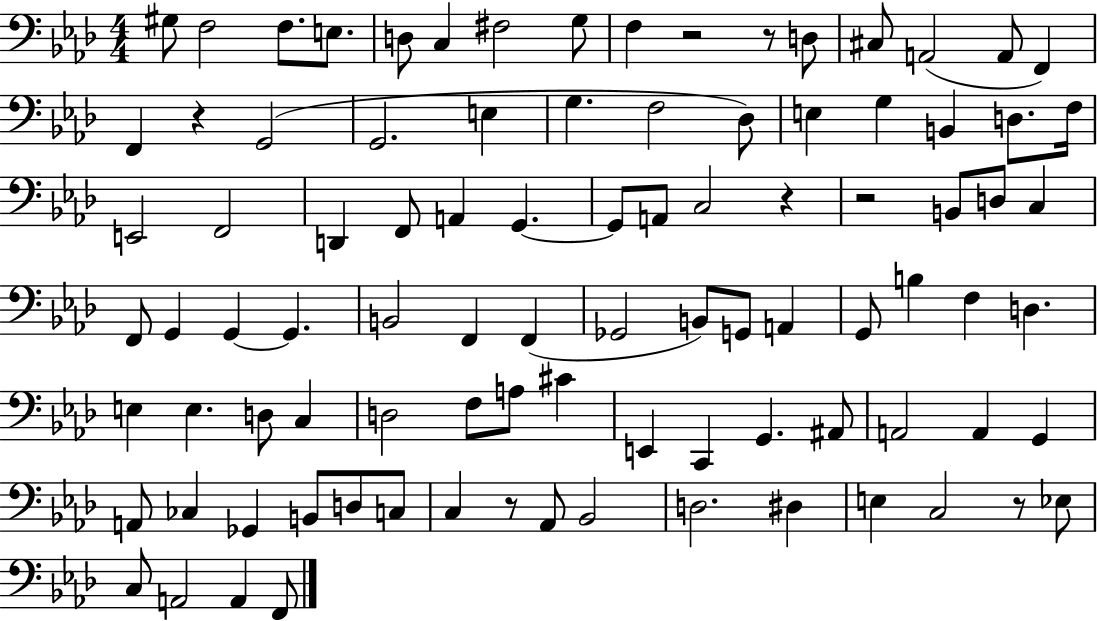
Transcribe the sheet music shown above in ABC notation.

X:1
T:
M:4/4
L:1/8
K:Ab clef=bass
^G, F,4 F,3/2 =E,3/2 | =D, C,2 ^F,4 G, | F,2 z4 z =D, | ^C, (=A,,4 =A,, F,,2) |
F,,2 z2 (G,,4 | G,,6 =E,2 | G,3 F,4 D,) | =E,2 G,2 =B,,2 =D,3/2 F,/2 |
=E,,4 F,,4 | =D,,2 F,, =A,,2 G,,3- | G,, =A,, C,4 z2 | z4 =B,, =D, C,2 |
F,, G,,2 G,,2- G,,3 | =B,,4 F,,2 (F,,2 | _G,,4 =B,,) =G,, =A,,2 | G,, =B,2 F,2 =D,3 |
=E,2 =E,3 =D, C,2 | =D,4 F, =A, ^C2 | =E,,2 C,,2 G,,3 ^A,, | =A,,4 =A,,2 G,,2 |
=A,, _C,2 _G,,2 =B,, =D, =C, | C,2 z A,, B,,4 | =D,6 ^D,2 | =E,2 C,4 z _E, |
C, =A,,4 =A,,2 F,, |]